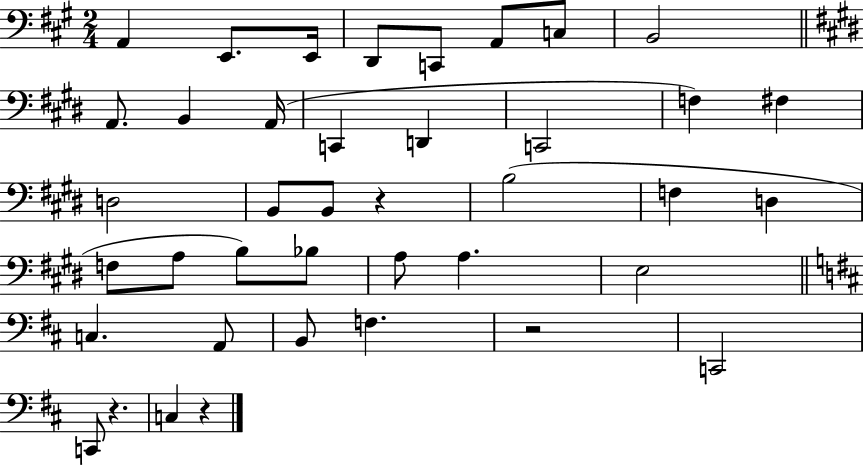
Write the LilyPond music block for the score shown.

{
  \clef bass
  \numericTimeSignature
  \time 2/4
  \key a \major
  a,4 e,8. e,16 | d,8 c,8 a,8 c8 | b,2 | \bar "||" \break \key e \major a,8. b,4 a,16( | c,4 d,4 | c,2 | f4) fis4 | \break d2 | b,8 b,8 r4 | b2( | f4 d4 | \break f8 a8 b8) bes8 | a8 a4. | e2 | \bar "||" \break \key b \minor c4. a,8 | b,8 f4. | r2 | c,2 | \break c,8 r4. | c4 r4 | \bar "|."
}